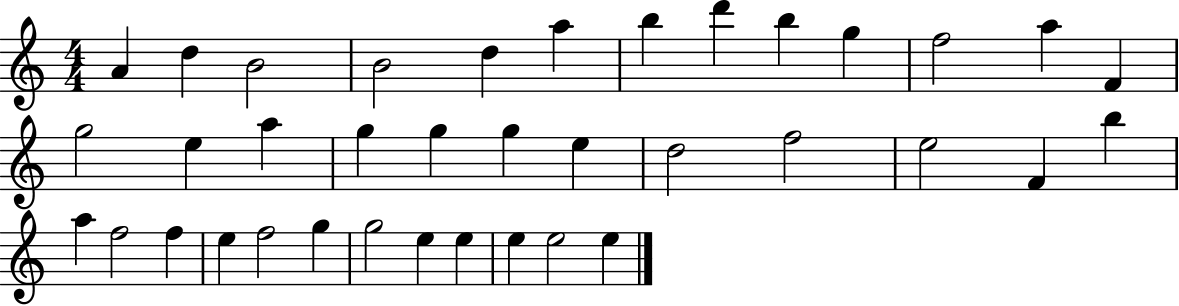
A4/q D5/q B4/h B4/h D5/q A5/q B5/q D6/q B5/q G5/q F5/h A5/q F4/q G5/h E5/q A5/q G5/q G5/q G5/q E5/q D5/h F5/h E5/h F4/q B5/q A5/q F5/h F5/q E5/q F5/h G5/q G5/h E5/q E5/q E5/q E5/h E5/q